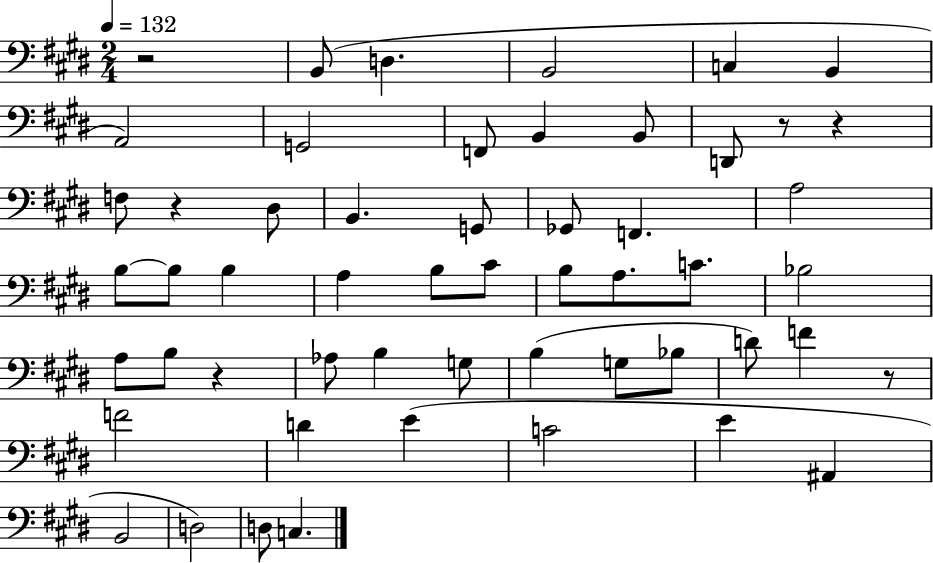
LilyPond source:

{
  \clef bass
  \numericTimeSignature
  \time 2/4
  \key e \major
  \tempo 4 = 132
  r2 | b,8( d4. | b,2 | c4 b,4 | \break a,2) | g,2 | f,8 b,4 b,8 | d,8 r8 r4 | \break f8 r4 dis8 | b,4. g,8 | ges,8 f,4. | a2 | \break b8~ b8 b4 | a4 b8 cis'8 | b8 a8. c'8. | bes2 | \break a8 b8 r4 | aes8 b4 g8 | b4( g8 bes8 | d'8) f'4 r8 | \break f'2 | d'4 e'4( | c'2 | e'4 ais,4 | \break b,2 | d2) | d8 c4. | \bar "|."
}